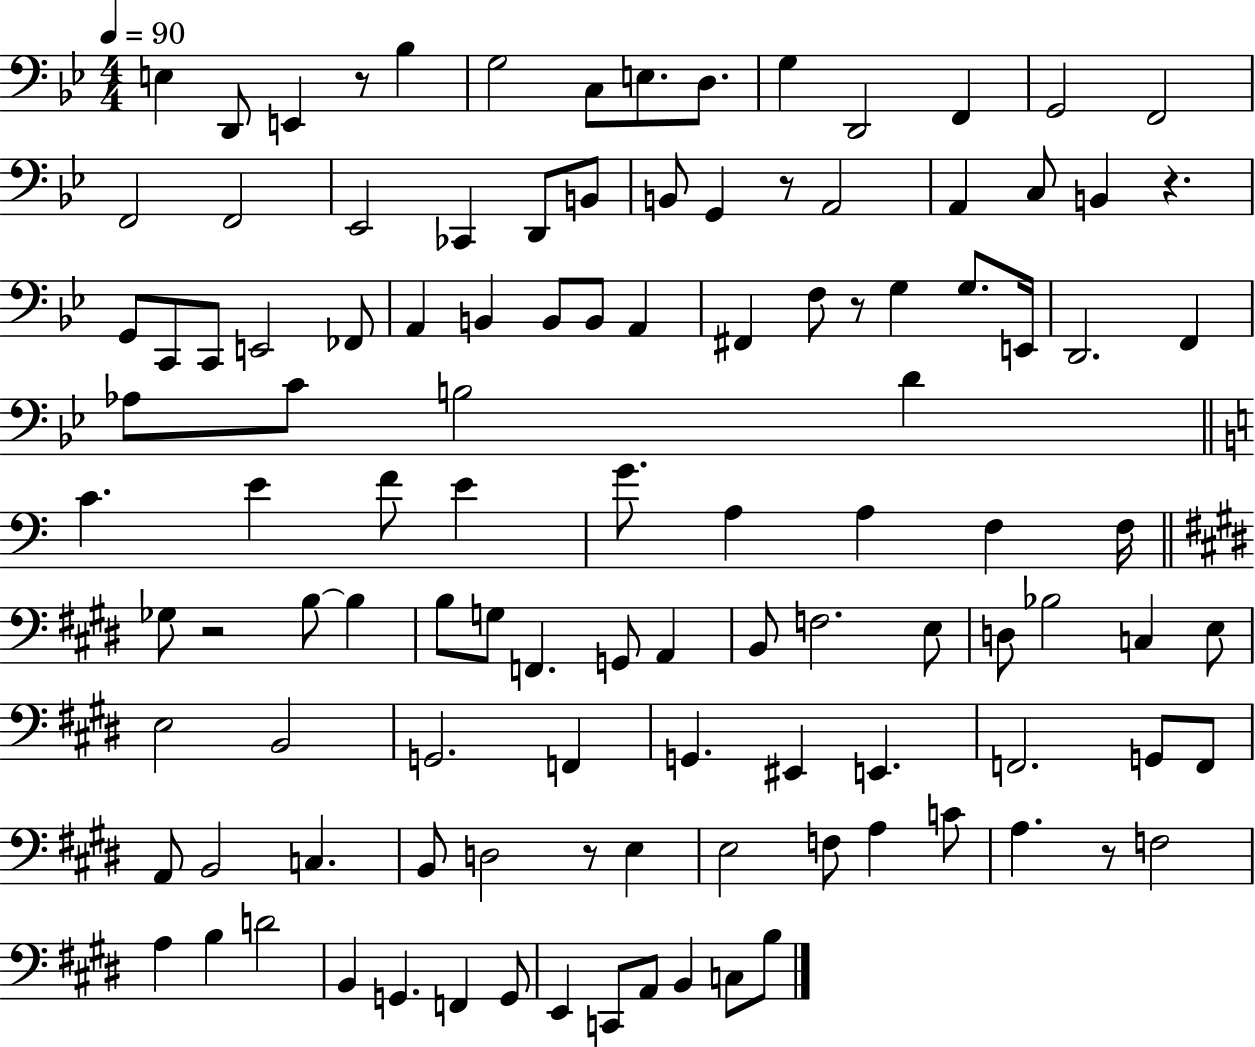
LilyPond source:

{
  \clef bass
  \numericTimeSignature
  \time 4/4
  \key bes \major
  \tempo 4 = 90
  e4 d,8 e,4 r8 bes4 | g2 c8 e8. d8. | g4 d,2 f,4 | g,2 f,2 | \break f,2 f,2 | ees,2 ces,4 d,8 b,8 | b,8 g,4 r8 a,2 | a,4 c8 b,4 r4. | \break g,8 c,8 c,8 e,2 fes,8 | a,4 b,4 b,8 b,8 a,4 | fis,4 f8 r8 g4 g8. e,16 | d,2. f,4 | \break aes8 c'8 b2 d'4 | \bar "||" \break \key c \major c'4. e'4 f'8 e'4 | g'8. a4 a4 f4 f16 | \bar "||" \break \key e \major ges8 r2 b8~ b4 | b8 g8 f,4. g,8 a,4 | b,8 f2. e8 | d8 bes2 c4 e8 | \break e2 b,2 | g,2. f,4 | g,4. eis,4 e,4. | f,2. g,8 f,8 | \break a,8 b,2 c4. | b,8 d2 r8 e4 | e2 f8 a4 c'8 | a4. r8 f2 | \break a4 b4 d'2 | b,4 g,4. f,4 g,8 | e,4 c,8 a,8 b,4 c8 b8 | \bar "|."
}